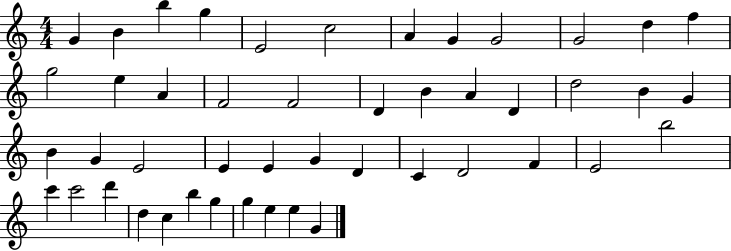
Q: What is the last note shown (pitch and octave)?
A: G4